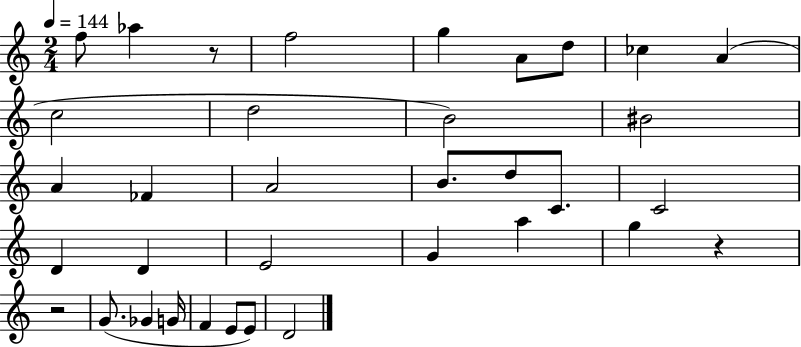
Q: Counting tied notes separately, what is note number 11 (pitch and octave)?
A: B4